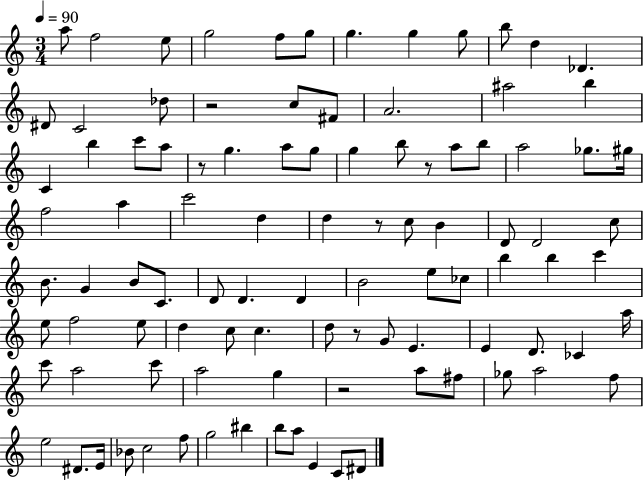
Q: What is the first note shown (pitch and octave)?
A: A5